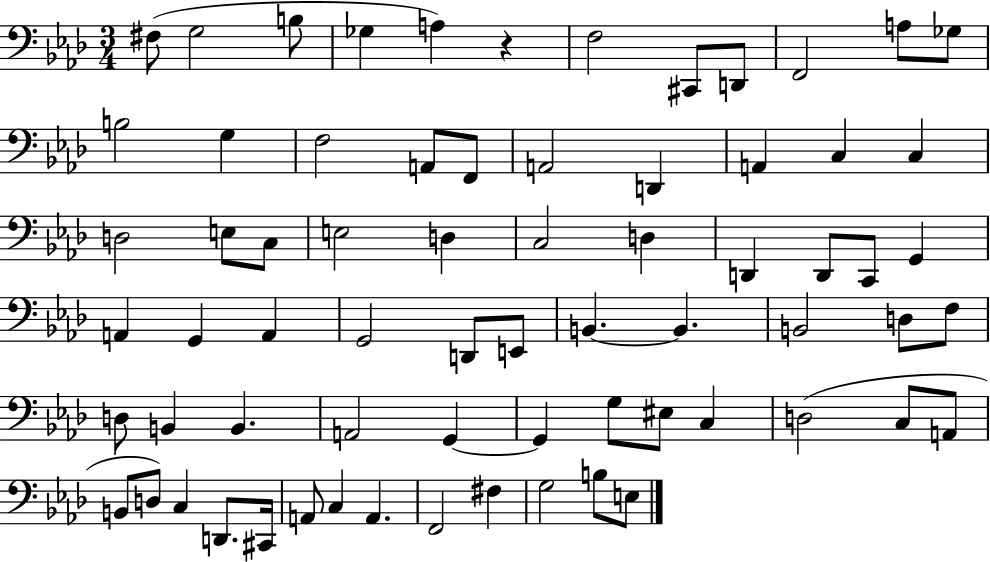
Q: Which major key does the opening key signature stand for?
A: Ab major